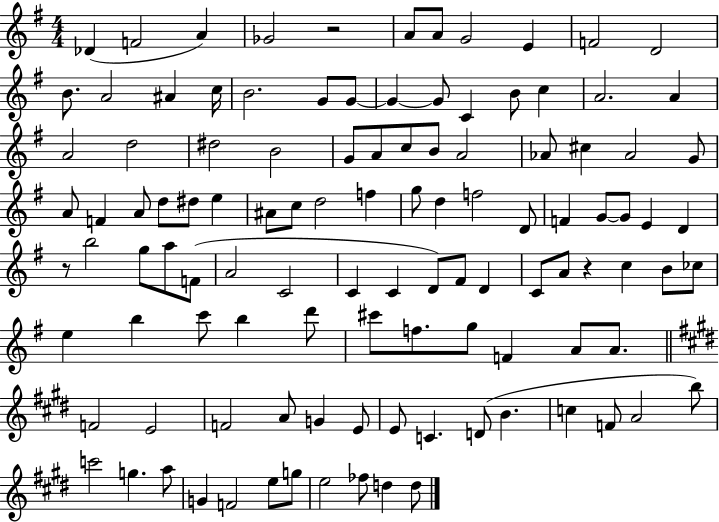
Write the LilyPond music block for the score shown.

{
  \clef treble
  \numericTimeSignature
  \time 4/4
  \key g \major
  des'4( f'2 a'4) | ges'2 r2 | a'8 a'8 g'2 e'4 | f'2 d'2 | \break b'8. a'2 ais'4 c''16 | b'2. g'8 g'8~ | g'4~ g'8 c'4 b'8 c''4 | a'2. a'4 | \break a'2 d''2 | dis''2 b'2 | g'8 a'8 c''8 b'8 a'2 | aes'8 cis''4 aes'2 g'8 | \break a'8 f'4 a'8 d''8 dis''8 e''4 | ais'8 c''8 d''2 f''4 | g''8 d''4 f''2 d'8 | f'4 g'8~ g'8 e'4 d'4 | \break r8 b''2 g''8 a''8 f'8( | a'2 c'2 | c'4 c'4 d'8) fis'8 d'4 | c'8 a'8 r4 c''4 b'8 ces''8 | \break e''4 b''4 c'''8 b''4 d'''8 | cis'''8 f''8. g''8 f'4 a'8 a'8. | \bar "||" \break \key e \major f'2 e'2 | f'2 a'8 g'4 e'8 | e'8 c'4. d'8( b'4. | c''4 f'8 a'2 b''8) | \break c'''2 g''4. a''8 | g'4 f'2 e''8 g''8 | e''2 fes''8 d''4 d''8 | \bar "|."
}